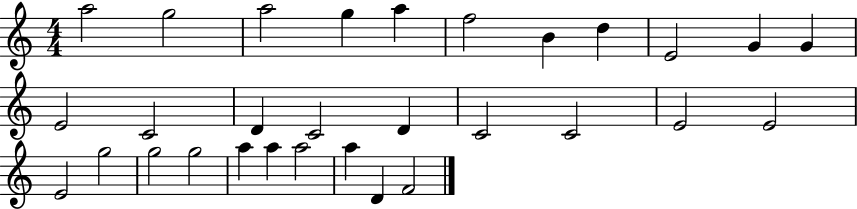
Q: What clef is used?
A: treble